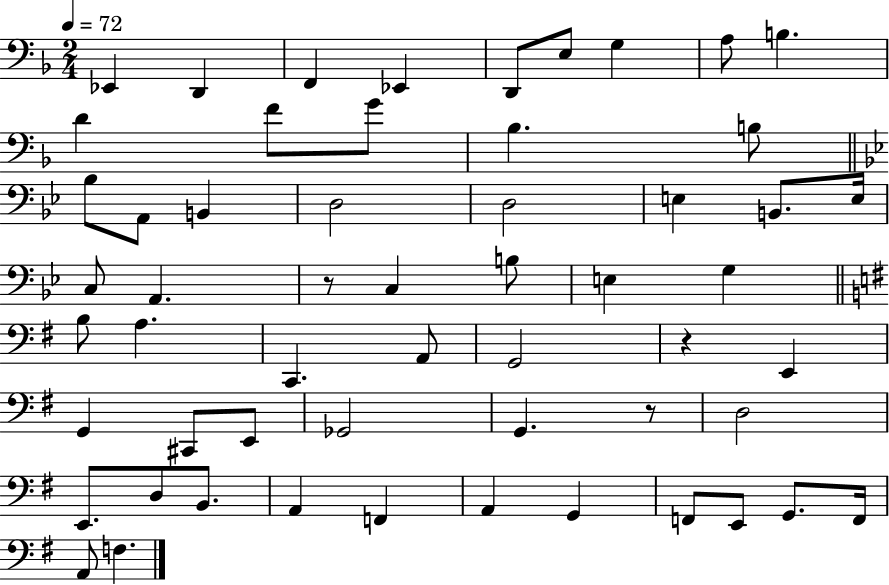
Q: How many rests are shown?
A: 3